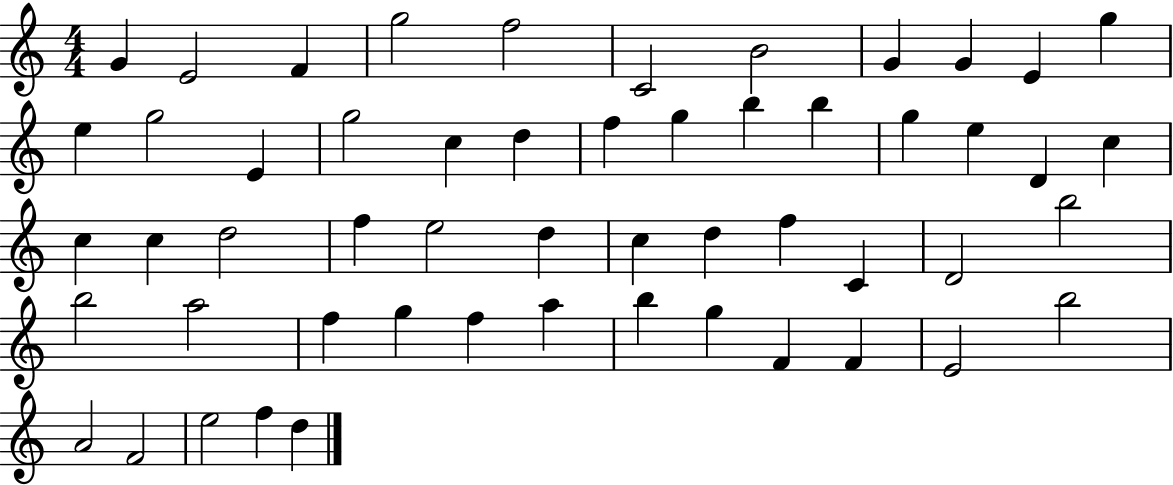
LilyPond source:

{
  \clef treble
  \numericTimeSignature
  \time 4/4
  \key c \major
  g'4 e'2 f'4 | g''2 f''2 | c'2 b'2 | g'4 g'4 e'4 g''4 | \break e''4 g''2 e'4 | g''2 c''4 d''4 | f''4 g''4 b''4 b''4 | g''4 e''4 d'4 c''4 | \break c''4 c''4 d''2 | f''4 e''2 d''4 | c''4 d''4 f''4 c'4 | d'2 b''2 | \break b''2 a''2 | f''4 g''4 f''4 a''4 | b''4 g''4 f'4 f'4 | e'2 b''2 | \break a'2 f'2 | e''2 f''4 d''4 | \bar "|."
}